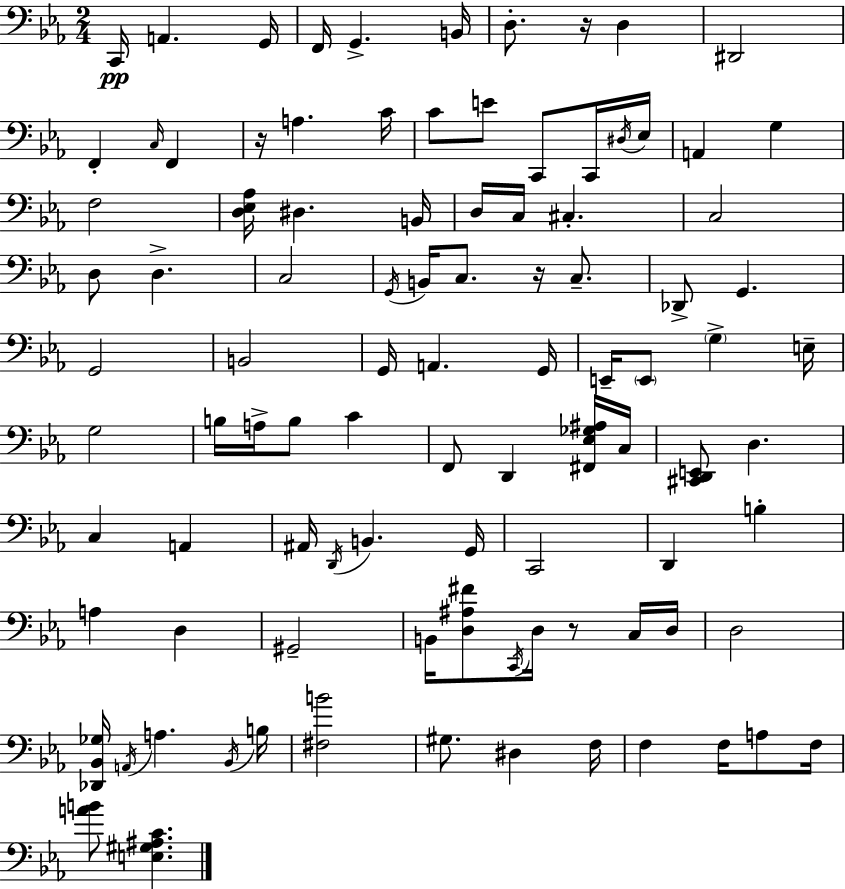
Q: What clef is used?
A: bass